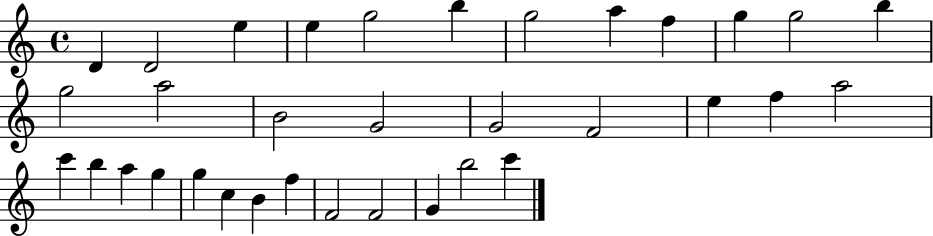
D4/q D4/h E5/q E5/q G5/h B5/q G5/h A5/q F5/q G5/q G5/h B5/q G5/h A5/h B4/h G4/h G4/h F4/h E5/q F5/q A5/h C6/q B5/q A5/q G5/q G5/q C5/q B4/q F5/q F4/h F4/h G4/q B5/h C6/q